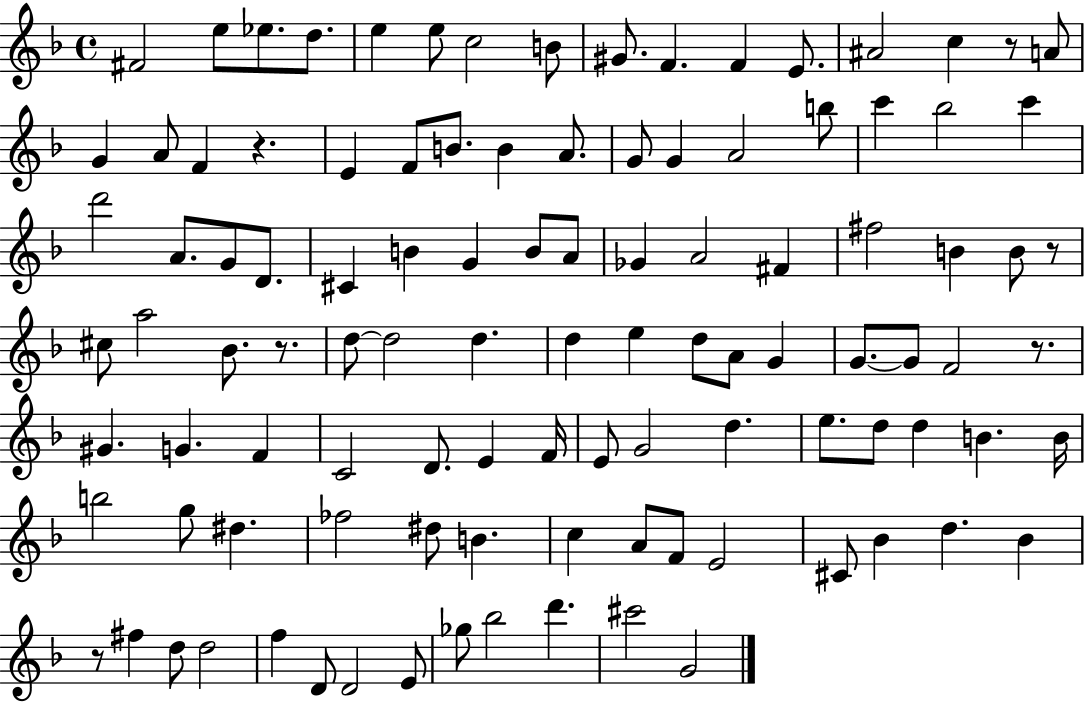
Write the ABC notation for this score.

X:1
T:
M:C
L:1/8
K:F
^F4 e _e3/2 d3/2 | e2 e c4 =B | ^G3/2 F3 F2 E3/2 | ^A4 c2 z =A |
G2 A F2 z3 | E2 F =B3/2 =B2 A3/2 | G G2 A4 =b | c'2 b4 c'2 |
d'4 A3/2 G D3/2 | ^C2 =B2 G2 =B A | _G2 A4 ^F2 | ^f4 =B2 =B z |
^c a4 B3/2 z3/2 | d- d4 d3 | d2 e2 d A G2 | G3/2- G F4 z3/2 |
^G3 =G3 F2 | C4 D3/2 E2 F/2 | E G4 d3 | e3/2 d d2 =B3 =B/2 |
=b4 g ^d3 | _f4 ^d =B3 | c2 A F E4 | ^C B2 d3 B2 |
z ^f2 d d4 | f2 D D4 E | _g b4 d'3 | ^c'4 G4 |]